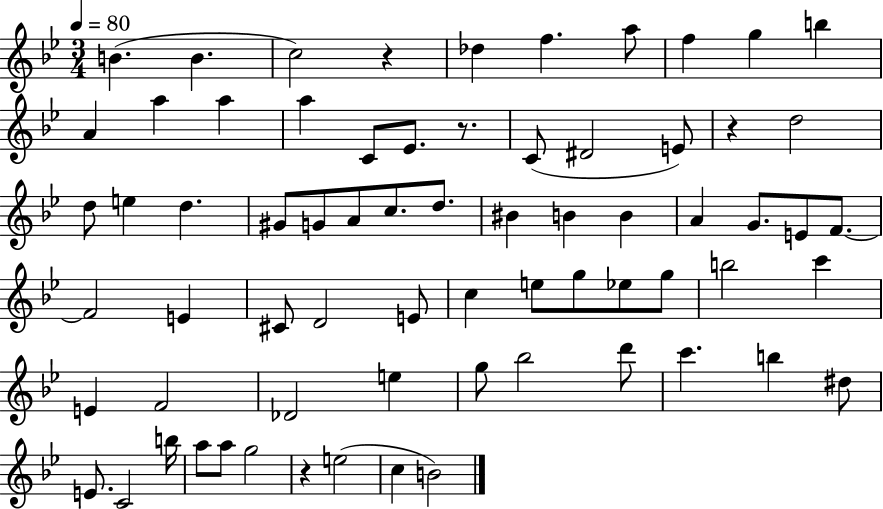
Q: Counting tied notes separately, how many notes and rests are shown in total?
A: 69